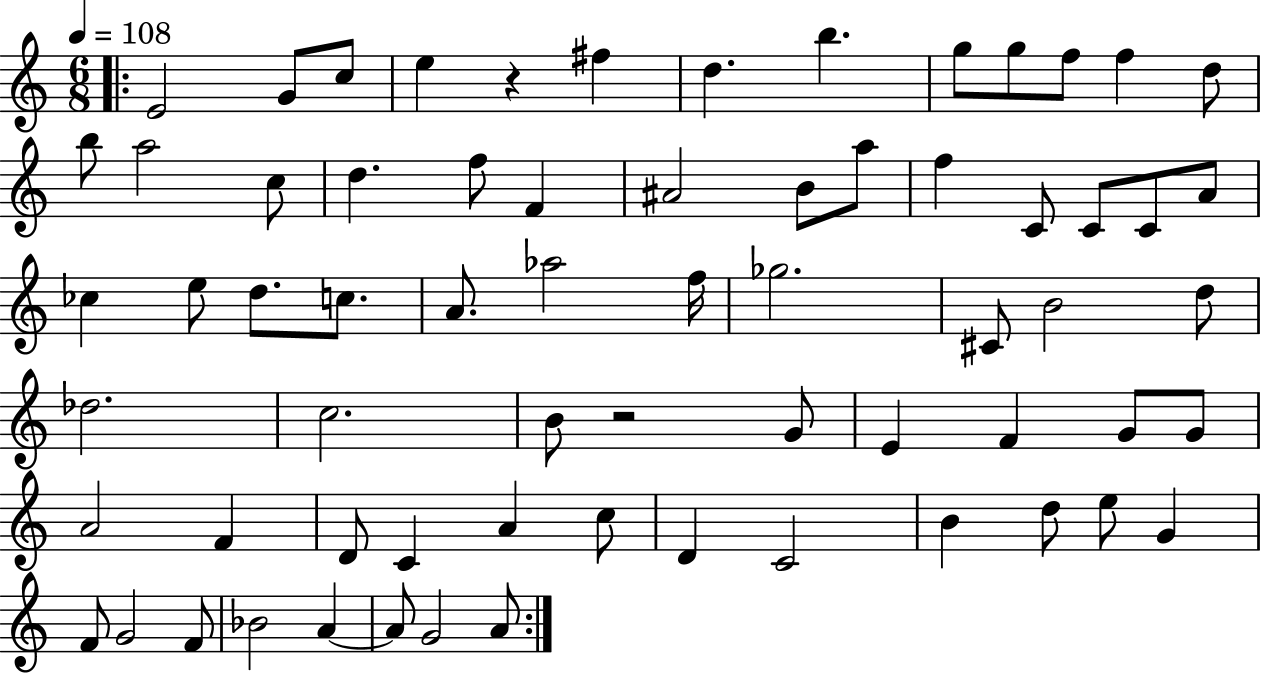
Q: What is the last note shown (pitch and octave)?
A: A4